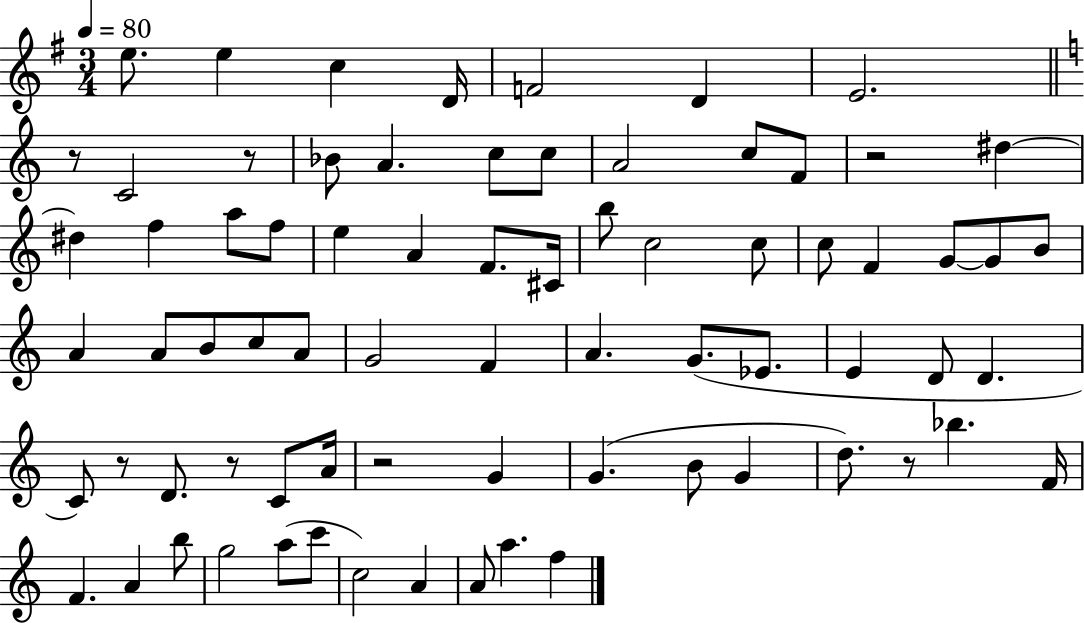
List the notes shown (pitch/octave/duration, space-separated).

E5/e. E5/q C5/q D4/s F4/h D4/q E4/h. R/e C4/h R/e Bb4/e A4/q. C5/e C5/e A4/h C5/e F4/e R/h D#5/q D#5/q F5/q A5/e F5/e E5/q A4/q F4/e. C#4/s B5/e C5/h C5/e C5/e F4/q G4/e G4/e B4/e A4/q A4/e B4/e C5/e A4/e G4/h F4/q A4/q. G4/e. Eb4/e. E4/q D4/e D4/q. C4/e R/e D4/e. R/e C4/e A4/s R/h G4/q G4/q. B4/e G4/q D5/e. R/e Bb5/q. F4/s F4/q. A4/q B5/e G5/h A5/e C6/e C5/h A4/q A4/e A5/q. F5/q